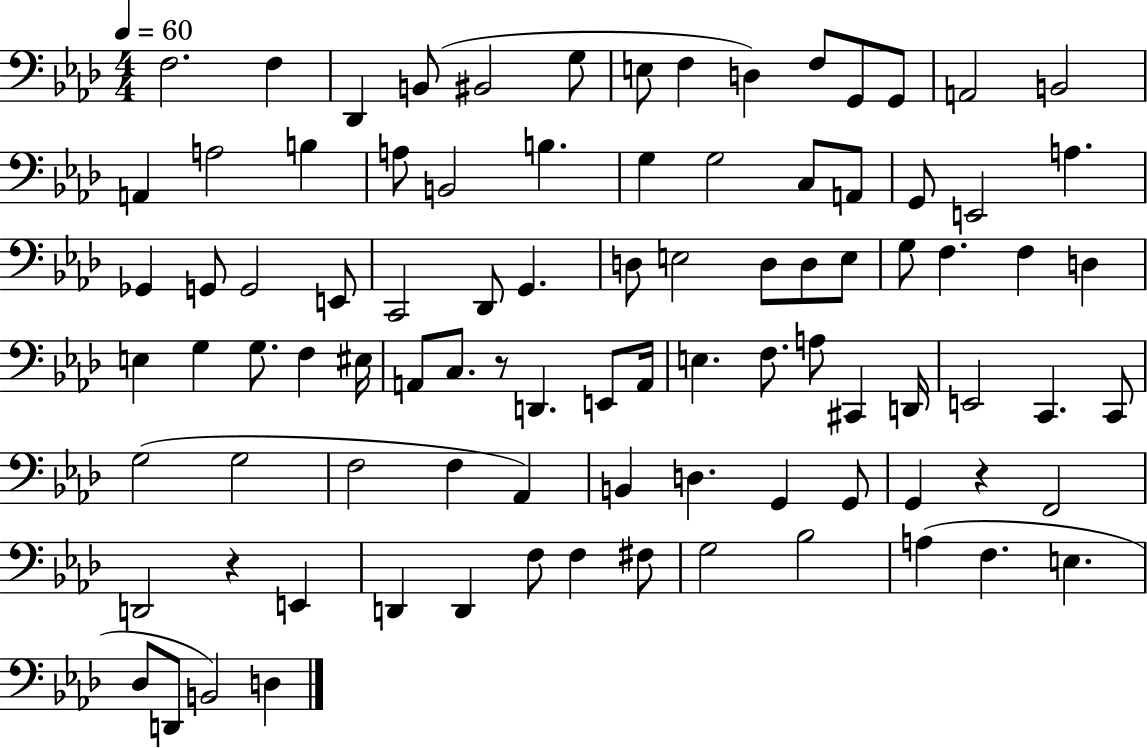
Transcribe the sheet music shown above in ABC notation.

X:1
T:
M:4/4
L:1/8
Q:1/4=60
K:Ab clef=bass
F,6 F,2 | D,,2 (=B,, ^B,,4 G, | =E, F,2 =D,2) F, G,, G,, | =A,,4 =B,,4 |
=A,,2 =A,4 =B,2 | =A, =B,,4 =B,3 | G,2 G,4 C, =A,, | G,, =E,,4 =A,3 |
_G,,2 =G,, =G,,4 =E,, | C,,4 D,, G,,3 | =D, =E,4 =D, =D, =E, | G, F,3 F,2 =D,2 |
=E,2 G,2 G,3/2 F,2 ^E,/2 | =A,, C,3/2 z =D,,3 =E,, =A,,/2 | =E,3 F,3/2 =A, ^C,,2 =D,,/2 | =E,,4 C,,3 C,, |
(G,4 G,4 | F,4 F,2 A,,2) | =B,,2 =D,3 G,,2 G,, | G,,2 z2 F,,4 |
=D,,4 z2 =E,,2 | =D,,2 =D,,2 F, F,2 ^F, | G,4 B,4 | (=A,2 F,3 =E,3 |
D, =D,, =B,,4) =D,2 |]